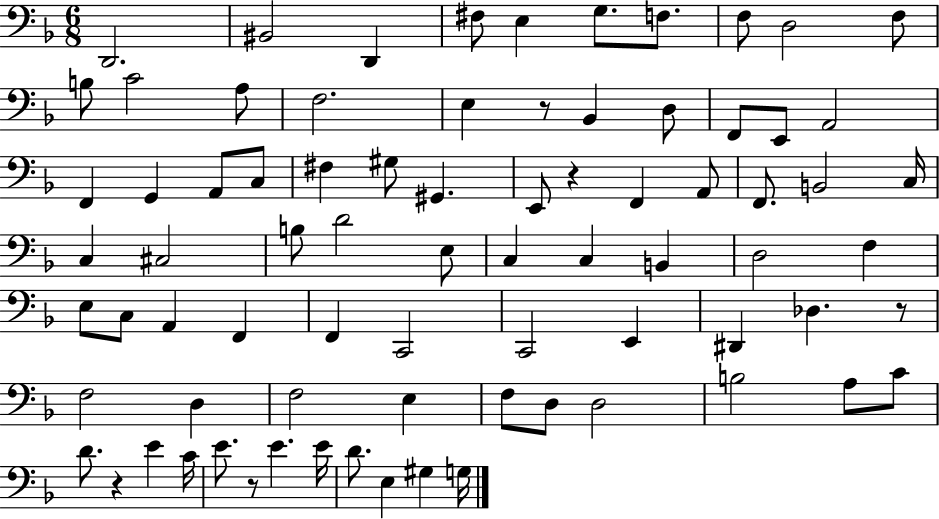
{
  \clef bass
  \numericTimeSignature
  \time 6/8
  \key f \major
  d,2. | bis,2 d,4 | fis8 e4 g8. f8. | f8 d2 f8 | \break b8 c'2 a8 | f2. | e4 r8 bes,4 d8 | f,8 e,8 a,2 | \break f,4 g,4 a,8 c8 | fis4 gis8 gis,4. | e,8 r4 f,4 a,8 | f,8. b,2 c16 | \break c4 cis2 | b8 d'2 e8 | c4 c4 b,4 | d2 f4 | \break e8 c8 a,4 f,4 | f,4 c,2 | c,2 e,4 | dis,4 des4. r8 | \break f2 d4 | f2 e4 | f8 d8 d2 | b2 a8 c'8 | \break d'8. r4 e'4 c'16 | e'8. r8 e'4. e'16 | d'8. e4 gis4 g16 | \bar "|."
}